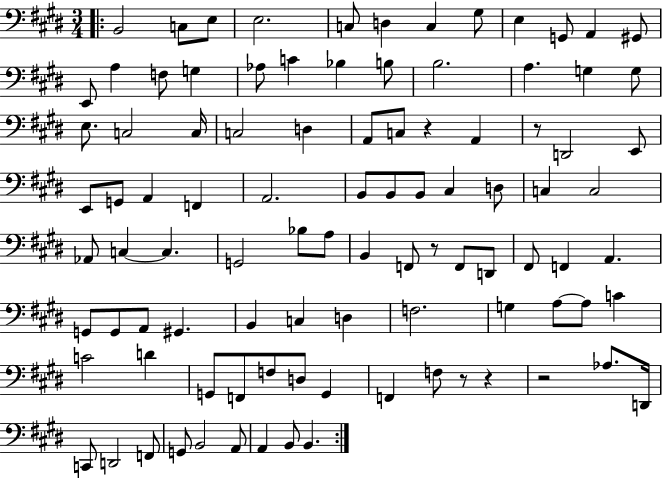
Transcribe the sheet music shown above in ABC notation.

X:1
T:
M:3/4
L:1/8
K:E clef=bass
|: B,,4 =C, E, | E,6 | =C, =D,2 =C,2 G, | E,2 =G,, A,,2 ^G,, |
E,, A,2 =F, =G,2 | _A, =C2 _B,2 =B, | B,6 | A,3 =G,2 =G, |
E,3/2 =C,4 =C,/2 | =C,4 =D,2 | A,, =C, z2 A,,2 | z =D,,4 E,, |
E,, =G,, A,,2 =F,,2 | A,,6 | B,, B,, B,, C,2 =D, | =C,2 =C,4 |
_A,, =C,2- =C,3 | =G,,4 _B, A, | B,,2 =F,, z =F,, =D,, | F,, =F,,2 A,,3 |
=G,, =G,, A,, ^G,,3 | B,,2 =C,2 =D,2 | =F,6 | =G,2 A,- A, =C2 |
=C4 =D2 | =G,, =F,, =F, =D, =G,,2 | =F,,2 =F, z z2 | z4 _A,3/2 =D,,/2 |
=C,, =D,,4 =F,, | =G,, B,,4 A,, | A,,2 B,, B,,3 :|